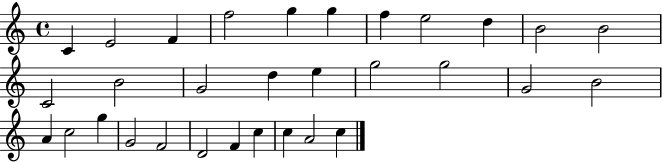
C4/q E4/h F4/q F5/h G5/q G5/q F5/q E5/h D5/q B4/h B4/h C4/h B4/h G4/h D5/q E5/q G5/h G5/h G4/h B4/h A4/q C5/h G5/q G4/h F4/h D4/h F4/q C5/q C5/q A4/h C5/q